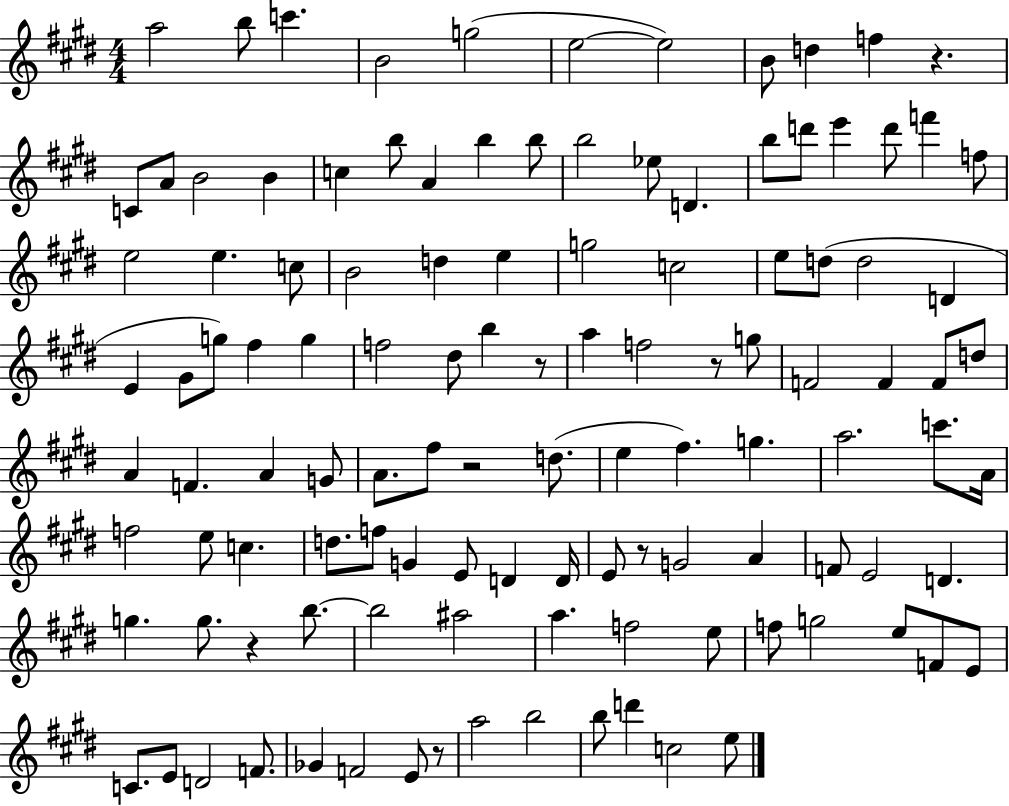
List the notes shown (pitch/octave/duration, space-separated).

A5/h B5/e C6/q. B4/h G5/h E5/h E5/h B4/e D5/q F5/q R/q. C4/e A4/e B4/h B4/q C5/q B5/e A4/q B5/q B5/e B5/h Eb5/e D4/q. B5/e D6/e E6/q D6/e F6/q F5/e E5/h E5/q. C5/e B4/h D5/q E5/q G5/h C5/h E5/e D5/e D5/h D4/q E4/q G#4/e G5/e F#5/q G5/q F5/h D#5/e B5/q R/e A5/q F5/h R/e G5/e F4/h F4/q F4/e D5/e A4/q F4/q. A4/q G4/e A4/e. F#5/e R/h D5/e. E5/q F#5/q. G5/q. A5/h. C6/e. A4/s F5/h E5/e C5/q. D5/e. F5/e G4/q E4/e D4/q D4/s E4/e R/e G4/h A4/q F4/e E4/h D4/q. G5/q. G5/e. R/q B5/e. B5/h A#5/h A5/q. F5/h E5/e F5/e G5/h E5/e F4/e E4/e C4/e. E4/e D4/h F4/e. Gb4/q F4/h E4/e R/e A5/h B5/h B5/e D6/q C5/h E5/e